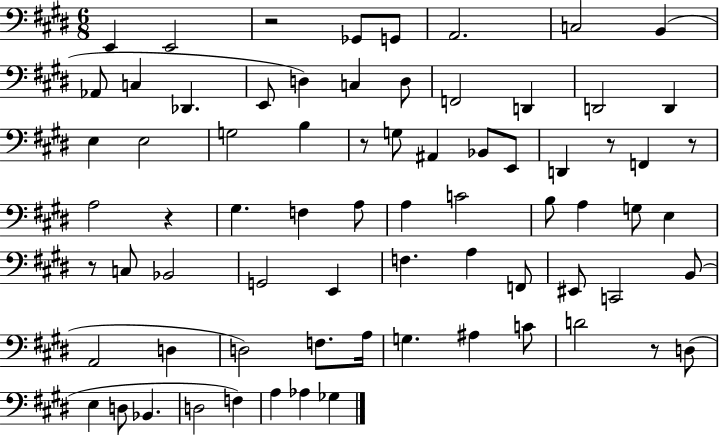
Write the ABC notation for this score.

X:1
T:
M:6/8
L:1/8
K:E clef=bass
E,,2 E,,4 | z4 _G,, =G,, | A,,6 | =C,4 (B,,2 |
_A,, =C,2 _D,,3 | E,, =D,2) =C,2 =D, | =F,,4 =D,,2 | =D,,4 =D,,2 |
E,2 E,4 | =G,4 B,2 | z =G, ^A,,2 _B,, E,, | =D,,2 z =F,,2 z |
A,4 z2 | G,3 =F,2 A, | A,2 =C4 | B, A,2 =G, E,2 |
z =C, _B,,4 | =G,,4 E,,2 | =F,3 A,2 =F,, | ^E,, =C,,4 (B,, |
A,,4 =D,2 | =D,4) =F,3/2 A,/2 | =G,3 ^A,2 =C | =D4 z (=D, |
E,2 =D, _B,,3 | =D,4 =F,2) | A,2 _A,2 _G,2 |]